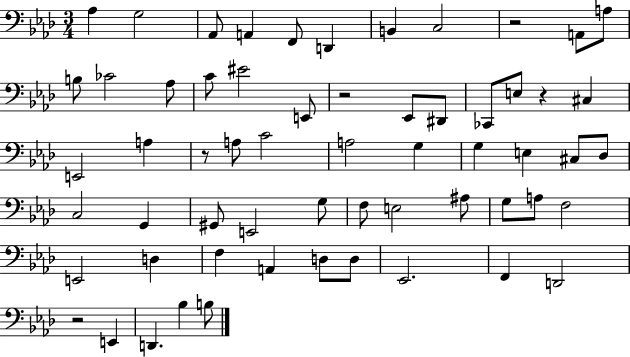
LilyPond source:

{
  \clef bass
  \numericTimeSignature
  \time 3/4
  \key aes \major
  aes4 g2 | aes,8 a,4 f,8 d,4 | b,4 c2 | r2 a,8 a8 | \break b8 ces'2 aes8 | c'8 eis'2 e,8 | r2 ees,8 dis,8 | ces,8 e8 r4 cis4 | \break e,2 a4 | r8 a8 c'2 | a2 g4 | g4 e4 cis8 des8 | \break c2 g,4 | gis,8 e,2 g8 | f8 e2 ais8 | g8 a8 f2 | \break e,2 d4 | f4 a,4 d8 d8 | ees,2. | f,4 d,2 | \break r2 e,4 | d,4. bes4 b8 | \bar "|."
}